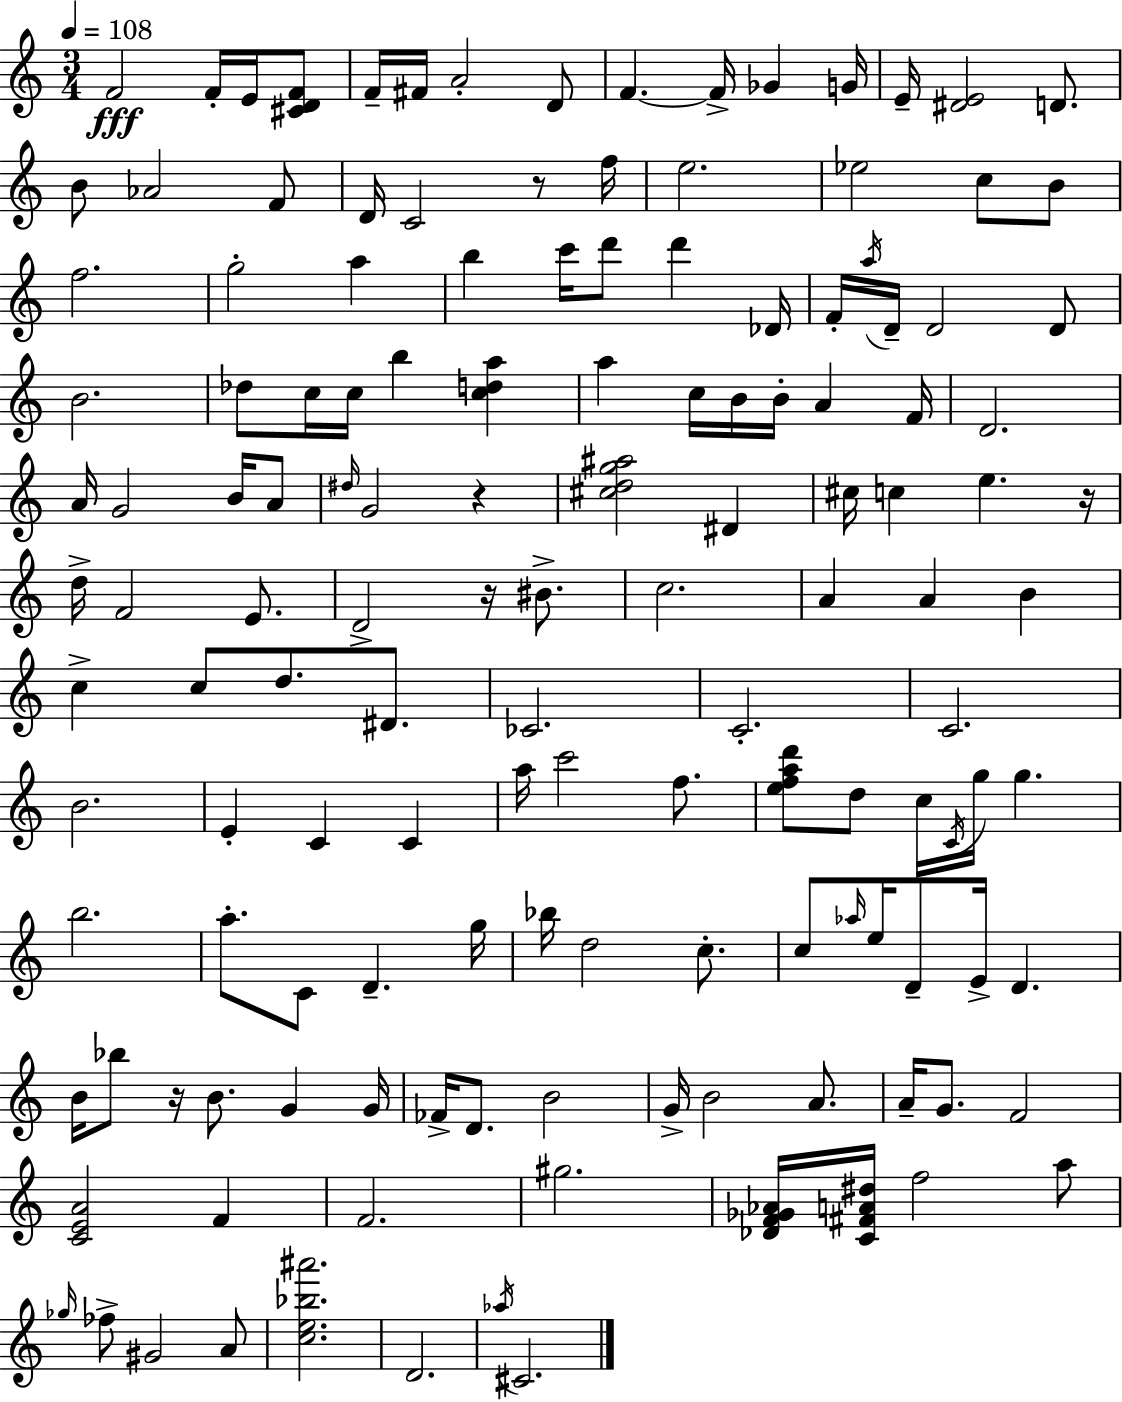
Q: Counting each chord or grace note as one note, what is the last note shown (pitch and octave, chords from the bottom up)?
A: C#4